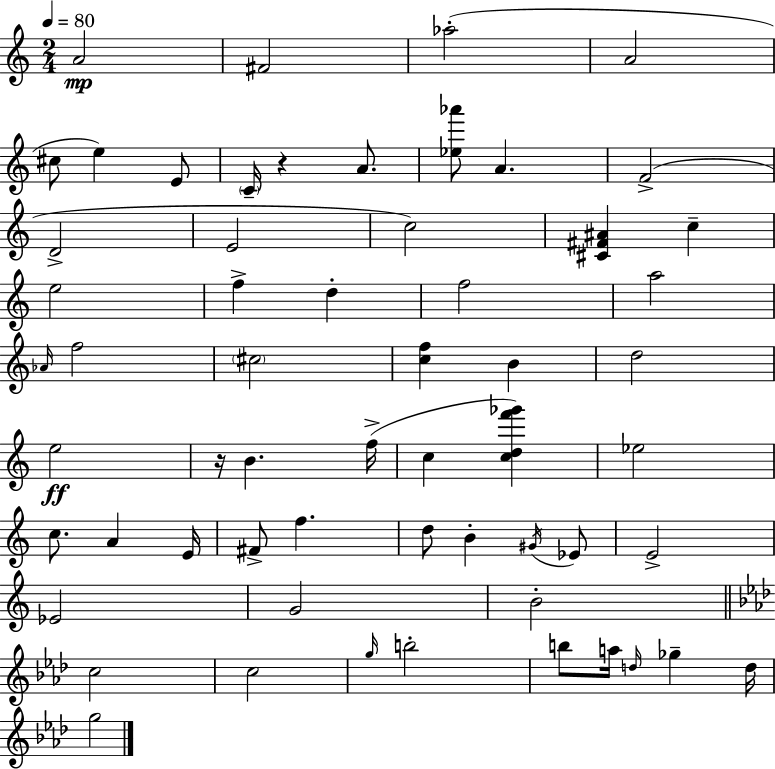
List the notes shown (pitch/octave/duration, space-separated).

A4/h F#4/h Ab5/h A4/h C#5/e E5/q E4/e C4/s R/q A4/e. [Eb5,Ab6]/e A4/q. F4/h D4/h E4/h C5/h [C#4,F#4,A#4]/q C5/q E5/h F5/q D5/q F5/h A5/h {Ab4/s} F5/h C#5/h [C5,F5]/q B4/q D5/h E5/h R/s B4/q. F5/s C5/q [C5,D5,F6,Gb6]/q Eb5/h C5/e. A4/q E4/s F#4/e F5/q. D5/e B4/q {G#4/s} Eb4/e E4/h Eb4/h G4/h B4/h C5/h C5/h {G5/s} B5/h B5/e A5/s {D5/s} Gb5/q D5/s G5/h